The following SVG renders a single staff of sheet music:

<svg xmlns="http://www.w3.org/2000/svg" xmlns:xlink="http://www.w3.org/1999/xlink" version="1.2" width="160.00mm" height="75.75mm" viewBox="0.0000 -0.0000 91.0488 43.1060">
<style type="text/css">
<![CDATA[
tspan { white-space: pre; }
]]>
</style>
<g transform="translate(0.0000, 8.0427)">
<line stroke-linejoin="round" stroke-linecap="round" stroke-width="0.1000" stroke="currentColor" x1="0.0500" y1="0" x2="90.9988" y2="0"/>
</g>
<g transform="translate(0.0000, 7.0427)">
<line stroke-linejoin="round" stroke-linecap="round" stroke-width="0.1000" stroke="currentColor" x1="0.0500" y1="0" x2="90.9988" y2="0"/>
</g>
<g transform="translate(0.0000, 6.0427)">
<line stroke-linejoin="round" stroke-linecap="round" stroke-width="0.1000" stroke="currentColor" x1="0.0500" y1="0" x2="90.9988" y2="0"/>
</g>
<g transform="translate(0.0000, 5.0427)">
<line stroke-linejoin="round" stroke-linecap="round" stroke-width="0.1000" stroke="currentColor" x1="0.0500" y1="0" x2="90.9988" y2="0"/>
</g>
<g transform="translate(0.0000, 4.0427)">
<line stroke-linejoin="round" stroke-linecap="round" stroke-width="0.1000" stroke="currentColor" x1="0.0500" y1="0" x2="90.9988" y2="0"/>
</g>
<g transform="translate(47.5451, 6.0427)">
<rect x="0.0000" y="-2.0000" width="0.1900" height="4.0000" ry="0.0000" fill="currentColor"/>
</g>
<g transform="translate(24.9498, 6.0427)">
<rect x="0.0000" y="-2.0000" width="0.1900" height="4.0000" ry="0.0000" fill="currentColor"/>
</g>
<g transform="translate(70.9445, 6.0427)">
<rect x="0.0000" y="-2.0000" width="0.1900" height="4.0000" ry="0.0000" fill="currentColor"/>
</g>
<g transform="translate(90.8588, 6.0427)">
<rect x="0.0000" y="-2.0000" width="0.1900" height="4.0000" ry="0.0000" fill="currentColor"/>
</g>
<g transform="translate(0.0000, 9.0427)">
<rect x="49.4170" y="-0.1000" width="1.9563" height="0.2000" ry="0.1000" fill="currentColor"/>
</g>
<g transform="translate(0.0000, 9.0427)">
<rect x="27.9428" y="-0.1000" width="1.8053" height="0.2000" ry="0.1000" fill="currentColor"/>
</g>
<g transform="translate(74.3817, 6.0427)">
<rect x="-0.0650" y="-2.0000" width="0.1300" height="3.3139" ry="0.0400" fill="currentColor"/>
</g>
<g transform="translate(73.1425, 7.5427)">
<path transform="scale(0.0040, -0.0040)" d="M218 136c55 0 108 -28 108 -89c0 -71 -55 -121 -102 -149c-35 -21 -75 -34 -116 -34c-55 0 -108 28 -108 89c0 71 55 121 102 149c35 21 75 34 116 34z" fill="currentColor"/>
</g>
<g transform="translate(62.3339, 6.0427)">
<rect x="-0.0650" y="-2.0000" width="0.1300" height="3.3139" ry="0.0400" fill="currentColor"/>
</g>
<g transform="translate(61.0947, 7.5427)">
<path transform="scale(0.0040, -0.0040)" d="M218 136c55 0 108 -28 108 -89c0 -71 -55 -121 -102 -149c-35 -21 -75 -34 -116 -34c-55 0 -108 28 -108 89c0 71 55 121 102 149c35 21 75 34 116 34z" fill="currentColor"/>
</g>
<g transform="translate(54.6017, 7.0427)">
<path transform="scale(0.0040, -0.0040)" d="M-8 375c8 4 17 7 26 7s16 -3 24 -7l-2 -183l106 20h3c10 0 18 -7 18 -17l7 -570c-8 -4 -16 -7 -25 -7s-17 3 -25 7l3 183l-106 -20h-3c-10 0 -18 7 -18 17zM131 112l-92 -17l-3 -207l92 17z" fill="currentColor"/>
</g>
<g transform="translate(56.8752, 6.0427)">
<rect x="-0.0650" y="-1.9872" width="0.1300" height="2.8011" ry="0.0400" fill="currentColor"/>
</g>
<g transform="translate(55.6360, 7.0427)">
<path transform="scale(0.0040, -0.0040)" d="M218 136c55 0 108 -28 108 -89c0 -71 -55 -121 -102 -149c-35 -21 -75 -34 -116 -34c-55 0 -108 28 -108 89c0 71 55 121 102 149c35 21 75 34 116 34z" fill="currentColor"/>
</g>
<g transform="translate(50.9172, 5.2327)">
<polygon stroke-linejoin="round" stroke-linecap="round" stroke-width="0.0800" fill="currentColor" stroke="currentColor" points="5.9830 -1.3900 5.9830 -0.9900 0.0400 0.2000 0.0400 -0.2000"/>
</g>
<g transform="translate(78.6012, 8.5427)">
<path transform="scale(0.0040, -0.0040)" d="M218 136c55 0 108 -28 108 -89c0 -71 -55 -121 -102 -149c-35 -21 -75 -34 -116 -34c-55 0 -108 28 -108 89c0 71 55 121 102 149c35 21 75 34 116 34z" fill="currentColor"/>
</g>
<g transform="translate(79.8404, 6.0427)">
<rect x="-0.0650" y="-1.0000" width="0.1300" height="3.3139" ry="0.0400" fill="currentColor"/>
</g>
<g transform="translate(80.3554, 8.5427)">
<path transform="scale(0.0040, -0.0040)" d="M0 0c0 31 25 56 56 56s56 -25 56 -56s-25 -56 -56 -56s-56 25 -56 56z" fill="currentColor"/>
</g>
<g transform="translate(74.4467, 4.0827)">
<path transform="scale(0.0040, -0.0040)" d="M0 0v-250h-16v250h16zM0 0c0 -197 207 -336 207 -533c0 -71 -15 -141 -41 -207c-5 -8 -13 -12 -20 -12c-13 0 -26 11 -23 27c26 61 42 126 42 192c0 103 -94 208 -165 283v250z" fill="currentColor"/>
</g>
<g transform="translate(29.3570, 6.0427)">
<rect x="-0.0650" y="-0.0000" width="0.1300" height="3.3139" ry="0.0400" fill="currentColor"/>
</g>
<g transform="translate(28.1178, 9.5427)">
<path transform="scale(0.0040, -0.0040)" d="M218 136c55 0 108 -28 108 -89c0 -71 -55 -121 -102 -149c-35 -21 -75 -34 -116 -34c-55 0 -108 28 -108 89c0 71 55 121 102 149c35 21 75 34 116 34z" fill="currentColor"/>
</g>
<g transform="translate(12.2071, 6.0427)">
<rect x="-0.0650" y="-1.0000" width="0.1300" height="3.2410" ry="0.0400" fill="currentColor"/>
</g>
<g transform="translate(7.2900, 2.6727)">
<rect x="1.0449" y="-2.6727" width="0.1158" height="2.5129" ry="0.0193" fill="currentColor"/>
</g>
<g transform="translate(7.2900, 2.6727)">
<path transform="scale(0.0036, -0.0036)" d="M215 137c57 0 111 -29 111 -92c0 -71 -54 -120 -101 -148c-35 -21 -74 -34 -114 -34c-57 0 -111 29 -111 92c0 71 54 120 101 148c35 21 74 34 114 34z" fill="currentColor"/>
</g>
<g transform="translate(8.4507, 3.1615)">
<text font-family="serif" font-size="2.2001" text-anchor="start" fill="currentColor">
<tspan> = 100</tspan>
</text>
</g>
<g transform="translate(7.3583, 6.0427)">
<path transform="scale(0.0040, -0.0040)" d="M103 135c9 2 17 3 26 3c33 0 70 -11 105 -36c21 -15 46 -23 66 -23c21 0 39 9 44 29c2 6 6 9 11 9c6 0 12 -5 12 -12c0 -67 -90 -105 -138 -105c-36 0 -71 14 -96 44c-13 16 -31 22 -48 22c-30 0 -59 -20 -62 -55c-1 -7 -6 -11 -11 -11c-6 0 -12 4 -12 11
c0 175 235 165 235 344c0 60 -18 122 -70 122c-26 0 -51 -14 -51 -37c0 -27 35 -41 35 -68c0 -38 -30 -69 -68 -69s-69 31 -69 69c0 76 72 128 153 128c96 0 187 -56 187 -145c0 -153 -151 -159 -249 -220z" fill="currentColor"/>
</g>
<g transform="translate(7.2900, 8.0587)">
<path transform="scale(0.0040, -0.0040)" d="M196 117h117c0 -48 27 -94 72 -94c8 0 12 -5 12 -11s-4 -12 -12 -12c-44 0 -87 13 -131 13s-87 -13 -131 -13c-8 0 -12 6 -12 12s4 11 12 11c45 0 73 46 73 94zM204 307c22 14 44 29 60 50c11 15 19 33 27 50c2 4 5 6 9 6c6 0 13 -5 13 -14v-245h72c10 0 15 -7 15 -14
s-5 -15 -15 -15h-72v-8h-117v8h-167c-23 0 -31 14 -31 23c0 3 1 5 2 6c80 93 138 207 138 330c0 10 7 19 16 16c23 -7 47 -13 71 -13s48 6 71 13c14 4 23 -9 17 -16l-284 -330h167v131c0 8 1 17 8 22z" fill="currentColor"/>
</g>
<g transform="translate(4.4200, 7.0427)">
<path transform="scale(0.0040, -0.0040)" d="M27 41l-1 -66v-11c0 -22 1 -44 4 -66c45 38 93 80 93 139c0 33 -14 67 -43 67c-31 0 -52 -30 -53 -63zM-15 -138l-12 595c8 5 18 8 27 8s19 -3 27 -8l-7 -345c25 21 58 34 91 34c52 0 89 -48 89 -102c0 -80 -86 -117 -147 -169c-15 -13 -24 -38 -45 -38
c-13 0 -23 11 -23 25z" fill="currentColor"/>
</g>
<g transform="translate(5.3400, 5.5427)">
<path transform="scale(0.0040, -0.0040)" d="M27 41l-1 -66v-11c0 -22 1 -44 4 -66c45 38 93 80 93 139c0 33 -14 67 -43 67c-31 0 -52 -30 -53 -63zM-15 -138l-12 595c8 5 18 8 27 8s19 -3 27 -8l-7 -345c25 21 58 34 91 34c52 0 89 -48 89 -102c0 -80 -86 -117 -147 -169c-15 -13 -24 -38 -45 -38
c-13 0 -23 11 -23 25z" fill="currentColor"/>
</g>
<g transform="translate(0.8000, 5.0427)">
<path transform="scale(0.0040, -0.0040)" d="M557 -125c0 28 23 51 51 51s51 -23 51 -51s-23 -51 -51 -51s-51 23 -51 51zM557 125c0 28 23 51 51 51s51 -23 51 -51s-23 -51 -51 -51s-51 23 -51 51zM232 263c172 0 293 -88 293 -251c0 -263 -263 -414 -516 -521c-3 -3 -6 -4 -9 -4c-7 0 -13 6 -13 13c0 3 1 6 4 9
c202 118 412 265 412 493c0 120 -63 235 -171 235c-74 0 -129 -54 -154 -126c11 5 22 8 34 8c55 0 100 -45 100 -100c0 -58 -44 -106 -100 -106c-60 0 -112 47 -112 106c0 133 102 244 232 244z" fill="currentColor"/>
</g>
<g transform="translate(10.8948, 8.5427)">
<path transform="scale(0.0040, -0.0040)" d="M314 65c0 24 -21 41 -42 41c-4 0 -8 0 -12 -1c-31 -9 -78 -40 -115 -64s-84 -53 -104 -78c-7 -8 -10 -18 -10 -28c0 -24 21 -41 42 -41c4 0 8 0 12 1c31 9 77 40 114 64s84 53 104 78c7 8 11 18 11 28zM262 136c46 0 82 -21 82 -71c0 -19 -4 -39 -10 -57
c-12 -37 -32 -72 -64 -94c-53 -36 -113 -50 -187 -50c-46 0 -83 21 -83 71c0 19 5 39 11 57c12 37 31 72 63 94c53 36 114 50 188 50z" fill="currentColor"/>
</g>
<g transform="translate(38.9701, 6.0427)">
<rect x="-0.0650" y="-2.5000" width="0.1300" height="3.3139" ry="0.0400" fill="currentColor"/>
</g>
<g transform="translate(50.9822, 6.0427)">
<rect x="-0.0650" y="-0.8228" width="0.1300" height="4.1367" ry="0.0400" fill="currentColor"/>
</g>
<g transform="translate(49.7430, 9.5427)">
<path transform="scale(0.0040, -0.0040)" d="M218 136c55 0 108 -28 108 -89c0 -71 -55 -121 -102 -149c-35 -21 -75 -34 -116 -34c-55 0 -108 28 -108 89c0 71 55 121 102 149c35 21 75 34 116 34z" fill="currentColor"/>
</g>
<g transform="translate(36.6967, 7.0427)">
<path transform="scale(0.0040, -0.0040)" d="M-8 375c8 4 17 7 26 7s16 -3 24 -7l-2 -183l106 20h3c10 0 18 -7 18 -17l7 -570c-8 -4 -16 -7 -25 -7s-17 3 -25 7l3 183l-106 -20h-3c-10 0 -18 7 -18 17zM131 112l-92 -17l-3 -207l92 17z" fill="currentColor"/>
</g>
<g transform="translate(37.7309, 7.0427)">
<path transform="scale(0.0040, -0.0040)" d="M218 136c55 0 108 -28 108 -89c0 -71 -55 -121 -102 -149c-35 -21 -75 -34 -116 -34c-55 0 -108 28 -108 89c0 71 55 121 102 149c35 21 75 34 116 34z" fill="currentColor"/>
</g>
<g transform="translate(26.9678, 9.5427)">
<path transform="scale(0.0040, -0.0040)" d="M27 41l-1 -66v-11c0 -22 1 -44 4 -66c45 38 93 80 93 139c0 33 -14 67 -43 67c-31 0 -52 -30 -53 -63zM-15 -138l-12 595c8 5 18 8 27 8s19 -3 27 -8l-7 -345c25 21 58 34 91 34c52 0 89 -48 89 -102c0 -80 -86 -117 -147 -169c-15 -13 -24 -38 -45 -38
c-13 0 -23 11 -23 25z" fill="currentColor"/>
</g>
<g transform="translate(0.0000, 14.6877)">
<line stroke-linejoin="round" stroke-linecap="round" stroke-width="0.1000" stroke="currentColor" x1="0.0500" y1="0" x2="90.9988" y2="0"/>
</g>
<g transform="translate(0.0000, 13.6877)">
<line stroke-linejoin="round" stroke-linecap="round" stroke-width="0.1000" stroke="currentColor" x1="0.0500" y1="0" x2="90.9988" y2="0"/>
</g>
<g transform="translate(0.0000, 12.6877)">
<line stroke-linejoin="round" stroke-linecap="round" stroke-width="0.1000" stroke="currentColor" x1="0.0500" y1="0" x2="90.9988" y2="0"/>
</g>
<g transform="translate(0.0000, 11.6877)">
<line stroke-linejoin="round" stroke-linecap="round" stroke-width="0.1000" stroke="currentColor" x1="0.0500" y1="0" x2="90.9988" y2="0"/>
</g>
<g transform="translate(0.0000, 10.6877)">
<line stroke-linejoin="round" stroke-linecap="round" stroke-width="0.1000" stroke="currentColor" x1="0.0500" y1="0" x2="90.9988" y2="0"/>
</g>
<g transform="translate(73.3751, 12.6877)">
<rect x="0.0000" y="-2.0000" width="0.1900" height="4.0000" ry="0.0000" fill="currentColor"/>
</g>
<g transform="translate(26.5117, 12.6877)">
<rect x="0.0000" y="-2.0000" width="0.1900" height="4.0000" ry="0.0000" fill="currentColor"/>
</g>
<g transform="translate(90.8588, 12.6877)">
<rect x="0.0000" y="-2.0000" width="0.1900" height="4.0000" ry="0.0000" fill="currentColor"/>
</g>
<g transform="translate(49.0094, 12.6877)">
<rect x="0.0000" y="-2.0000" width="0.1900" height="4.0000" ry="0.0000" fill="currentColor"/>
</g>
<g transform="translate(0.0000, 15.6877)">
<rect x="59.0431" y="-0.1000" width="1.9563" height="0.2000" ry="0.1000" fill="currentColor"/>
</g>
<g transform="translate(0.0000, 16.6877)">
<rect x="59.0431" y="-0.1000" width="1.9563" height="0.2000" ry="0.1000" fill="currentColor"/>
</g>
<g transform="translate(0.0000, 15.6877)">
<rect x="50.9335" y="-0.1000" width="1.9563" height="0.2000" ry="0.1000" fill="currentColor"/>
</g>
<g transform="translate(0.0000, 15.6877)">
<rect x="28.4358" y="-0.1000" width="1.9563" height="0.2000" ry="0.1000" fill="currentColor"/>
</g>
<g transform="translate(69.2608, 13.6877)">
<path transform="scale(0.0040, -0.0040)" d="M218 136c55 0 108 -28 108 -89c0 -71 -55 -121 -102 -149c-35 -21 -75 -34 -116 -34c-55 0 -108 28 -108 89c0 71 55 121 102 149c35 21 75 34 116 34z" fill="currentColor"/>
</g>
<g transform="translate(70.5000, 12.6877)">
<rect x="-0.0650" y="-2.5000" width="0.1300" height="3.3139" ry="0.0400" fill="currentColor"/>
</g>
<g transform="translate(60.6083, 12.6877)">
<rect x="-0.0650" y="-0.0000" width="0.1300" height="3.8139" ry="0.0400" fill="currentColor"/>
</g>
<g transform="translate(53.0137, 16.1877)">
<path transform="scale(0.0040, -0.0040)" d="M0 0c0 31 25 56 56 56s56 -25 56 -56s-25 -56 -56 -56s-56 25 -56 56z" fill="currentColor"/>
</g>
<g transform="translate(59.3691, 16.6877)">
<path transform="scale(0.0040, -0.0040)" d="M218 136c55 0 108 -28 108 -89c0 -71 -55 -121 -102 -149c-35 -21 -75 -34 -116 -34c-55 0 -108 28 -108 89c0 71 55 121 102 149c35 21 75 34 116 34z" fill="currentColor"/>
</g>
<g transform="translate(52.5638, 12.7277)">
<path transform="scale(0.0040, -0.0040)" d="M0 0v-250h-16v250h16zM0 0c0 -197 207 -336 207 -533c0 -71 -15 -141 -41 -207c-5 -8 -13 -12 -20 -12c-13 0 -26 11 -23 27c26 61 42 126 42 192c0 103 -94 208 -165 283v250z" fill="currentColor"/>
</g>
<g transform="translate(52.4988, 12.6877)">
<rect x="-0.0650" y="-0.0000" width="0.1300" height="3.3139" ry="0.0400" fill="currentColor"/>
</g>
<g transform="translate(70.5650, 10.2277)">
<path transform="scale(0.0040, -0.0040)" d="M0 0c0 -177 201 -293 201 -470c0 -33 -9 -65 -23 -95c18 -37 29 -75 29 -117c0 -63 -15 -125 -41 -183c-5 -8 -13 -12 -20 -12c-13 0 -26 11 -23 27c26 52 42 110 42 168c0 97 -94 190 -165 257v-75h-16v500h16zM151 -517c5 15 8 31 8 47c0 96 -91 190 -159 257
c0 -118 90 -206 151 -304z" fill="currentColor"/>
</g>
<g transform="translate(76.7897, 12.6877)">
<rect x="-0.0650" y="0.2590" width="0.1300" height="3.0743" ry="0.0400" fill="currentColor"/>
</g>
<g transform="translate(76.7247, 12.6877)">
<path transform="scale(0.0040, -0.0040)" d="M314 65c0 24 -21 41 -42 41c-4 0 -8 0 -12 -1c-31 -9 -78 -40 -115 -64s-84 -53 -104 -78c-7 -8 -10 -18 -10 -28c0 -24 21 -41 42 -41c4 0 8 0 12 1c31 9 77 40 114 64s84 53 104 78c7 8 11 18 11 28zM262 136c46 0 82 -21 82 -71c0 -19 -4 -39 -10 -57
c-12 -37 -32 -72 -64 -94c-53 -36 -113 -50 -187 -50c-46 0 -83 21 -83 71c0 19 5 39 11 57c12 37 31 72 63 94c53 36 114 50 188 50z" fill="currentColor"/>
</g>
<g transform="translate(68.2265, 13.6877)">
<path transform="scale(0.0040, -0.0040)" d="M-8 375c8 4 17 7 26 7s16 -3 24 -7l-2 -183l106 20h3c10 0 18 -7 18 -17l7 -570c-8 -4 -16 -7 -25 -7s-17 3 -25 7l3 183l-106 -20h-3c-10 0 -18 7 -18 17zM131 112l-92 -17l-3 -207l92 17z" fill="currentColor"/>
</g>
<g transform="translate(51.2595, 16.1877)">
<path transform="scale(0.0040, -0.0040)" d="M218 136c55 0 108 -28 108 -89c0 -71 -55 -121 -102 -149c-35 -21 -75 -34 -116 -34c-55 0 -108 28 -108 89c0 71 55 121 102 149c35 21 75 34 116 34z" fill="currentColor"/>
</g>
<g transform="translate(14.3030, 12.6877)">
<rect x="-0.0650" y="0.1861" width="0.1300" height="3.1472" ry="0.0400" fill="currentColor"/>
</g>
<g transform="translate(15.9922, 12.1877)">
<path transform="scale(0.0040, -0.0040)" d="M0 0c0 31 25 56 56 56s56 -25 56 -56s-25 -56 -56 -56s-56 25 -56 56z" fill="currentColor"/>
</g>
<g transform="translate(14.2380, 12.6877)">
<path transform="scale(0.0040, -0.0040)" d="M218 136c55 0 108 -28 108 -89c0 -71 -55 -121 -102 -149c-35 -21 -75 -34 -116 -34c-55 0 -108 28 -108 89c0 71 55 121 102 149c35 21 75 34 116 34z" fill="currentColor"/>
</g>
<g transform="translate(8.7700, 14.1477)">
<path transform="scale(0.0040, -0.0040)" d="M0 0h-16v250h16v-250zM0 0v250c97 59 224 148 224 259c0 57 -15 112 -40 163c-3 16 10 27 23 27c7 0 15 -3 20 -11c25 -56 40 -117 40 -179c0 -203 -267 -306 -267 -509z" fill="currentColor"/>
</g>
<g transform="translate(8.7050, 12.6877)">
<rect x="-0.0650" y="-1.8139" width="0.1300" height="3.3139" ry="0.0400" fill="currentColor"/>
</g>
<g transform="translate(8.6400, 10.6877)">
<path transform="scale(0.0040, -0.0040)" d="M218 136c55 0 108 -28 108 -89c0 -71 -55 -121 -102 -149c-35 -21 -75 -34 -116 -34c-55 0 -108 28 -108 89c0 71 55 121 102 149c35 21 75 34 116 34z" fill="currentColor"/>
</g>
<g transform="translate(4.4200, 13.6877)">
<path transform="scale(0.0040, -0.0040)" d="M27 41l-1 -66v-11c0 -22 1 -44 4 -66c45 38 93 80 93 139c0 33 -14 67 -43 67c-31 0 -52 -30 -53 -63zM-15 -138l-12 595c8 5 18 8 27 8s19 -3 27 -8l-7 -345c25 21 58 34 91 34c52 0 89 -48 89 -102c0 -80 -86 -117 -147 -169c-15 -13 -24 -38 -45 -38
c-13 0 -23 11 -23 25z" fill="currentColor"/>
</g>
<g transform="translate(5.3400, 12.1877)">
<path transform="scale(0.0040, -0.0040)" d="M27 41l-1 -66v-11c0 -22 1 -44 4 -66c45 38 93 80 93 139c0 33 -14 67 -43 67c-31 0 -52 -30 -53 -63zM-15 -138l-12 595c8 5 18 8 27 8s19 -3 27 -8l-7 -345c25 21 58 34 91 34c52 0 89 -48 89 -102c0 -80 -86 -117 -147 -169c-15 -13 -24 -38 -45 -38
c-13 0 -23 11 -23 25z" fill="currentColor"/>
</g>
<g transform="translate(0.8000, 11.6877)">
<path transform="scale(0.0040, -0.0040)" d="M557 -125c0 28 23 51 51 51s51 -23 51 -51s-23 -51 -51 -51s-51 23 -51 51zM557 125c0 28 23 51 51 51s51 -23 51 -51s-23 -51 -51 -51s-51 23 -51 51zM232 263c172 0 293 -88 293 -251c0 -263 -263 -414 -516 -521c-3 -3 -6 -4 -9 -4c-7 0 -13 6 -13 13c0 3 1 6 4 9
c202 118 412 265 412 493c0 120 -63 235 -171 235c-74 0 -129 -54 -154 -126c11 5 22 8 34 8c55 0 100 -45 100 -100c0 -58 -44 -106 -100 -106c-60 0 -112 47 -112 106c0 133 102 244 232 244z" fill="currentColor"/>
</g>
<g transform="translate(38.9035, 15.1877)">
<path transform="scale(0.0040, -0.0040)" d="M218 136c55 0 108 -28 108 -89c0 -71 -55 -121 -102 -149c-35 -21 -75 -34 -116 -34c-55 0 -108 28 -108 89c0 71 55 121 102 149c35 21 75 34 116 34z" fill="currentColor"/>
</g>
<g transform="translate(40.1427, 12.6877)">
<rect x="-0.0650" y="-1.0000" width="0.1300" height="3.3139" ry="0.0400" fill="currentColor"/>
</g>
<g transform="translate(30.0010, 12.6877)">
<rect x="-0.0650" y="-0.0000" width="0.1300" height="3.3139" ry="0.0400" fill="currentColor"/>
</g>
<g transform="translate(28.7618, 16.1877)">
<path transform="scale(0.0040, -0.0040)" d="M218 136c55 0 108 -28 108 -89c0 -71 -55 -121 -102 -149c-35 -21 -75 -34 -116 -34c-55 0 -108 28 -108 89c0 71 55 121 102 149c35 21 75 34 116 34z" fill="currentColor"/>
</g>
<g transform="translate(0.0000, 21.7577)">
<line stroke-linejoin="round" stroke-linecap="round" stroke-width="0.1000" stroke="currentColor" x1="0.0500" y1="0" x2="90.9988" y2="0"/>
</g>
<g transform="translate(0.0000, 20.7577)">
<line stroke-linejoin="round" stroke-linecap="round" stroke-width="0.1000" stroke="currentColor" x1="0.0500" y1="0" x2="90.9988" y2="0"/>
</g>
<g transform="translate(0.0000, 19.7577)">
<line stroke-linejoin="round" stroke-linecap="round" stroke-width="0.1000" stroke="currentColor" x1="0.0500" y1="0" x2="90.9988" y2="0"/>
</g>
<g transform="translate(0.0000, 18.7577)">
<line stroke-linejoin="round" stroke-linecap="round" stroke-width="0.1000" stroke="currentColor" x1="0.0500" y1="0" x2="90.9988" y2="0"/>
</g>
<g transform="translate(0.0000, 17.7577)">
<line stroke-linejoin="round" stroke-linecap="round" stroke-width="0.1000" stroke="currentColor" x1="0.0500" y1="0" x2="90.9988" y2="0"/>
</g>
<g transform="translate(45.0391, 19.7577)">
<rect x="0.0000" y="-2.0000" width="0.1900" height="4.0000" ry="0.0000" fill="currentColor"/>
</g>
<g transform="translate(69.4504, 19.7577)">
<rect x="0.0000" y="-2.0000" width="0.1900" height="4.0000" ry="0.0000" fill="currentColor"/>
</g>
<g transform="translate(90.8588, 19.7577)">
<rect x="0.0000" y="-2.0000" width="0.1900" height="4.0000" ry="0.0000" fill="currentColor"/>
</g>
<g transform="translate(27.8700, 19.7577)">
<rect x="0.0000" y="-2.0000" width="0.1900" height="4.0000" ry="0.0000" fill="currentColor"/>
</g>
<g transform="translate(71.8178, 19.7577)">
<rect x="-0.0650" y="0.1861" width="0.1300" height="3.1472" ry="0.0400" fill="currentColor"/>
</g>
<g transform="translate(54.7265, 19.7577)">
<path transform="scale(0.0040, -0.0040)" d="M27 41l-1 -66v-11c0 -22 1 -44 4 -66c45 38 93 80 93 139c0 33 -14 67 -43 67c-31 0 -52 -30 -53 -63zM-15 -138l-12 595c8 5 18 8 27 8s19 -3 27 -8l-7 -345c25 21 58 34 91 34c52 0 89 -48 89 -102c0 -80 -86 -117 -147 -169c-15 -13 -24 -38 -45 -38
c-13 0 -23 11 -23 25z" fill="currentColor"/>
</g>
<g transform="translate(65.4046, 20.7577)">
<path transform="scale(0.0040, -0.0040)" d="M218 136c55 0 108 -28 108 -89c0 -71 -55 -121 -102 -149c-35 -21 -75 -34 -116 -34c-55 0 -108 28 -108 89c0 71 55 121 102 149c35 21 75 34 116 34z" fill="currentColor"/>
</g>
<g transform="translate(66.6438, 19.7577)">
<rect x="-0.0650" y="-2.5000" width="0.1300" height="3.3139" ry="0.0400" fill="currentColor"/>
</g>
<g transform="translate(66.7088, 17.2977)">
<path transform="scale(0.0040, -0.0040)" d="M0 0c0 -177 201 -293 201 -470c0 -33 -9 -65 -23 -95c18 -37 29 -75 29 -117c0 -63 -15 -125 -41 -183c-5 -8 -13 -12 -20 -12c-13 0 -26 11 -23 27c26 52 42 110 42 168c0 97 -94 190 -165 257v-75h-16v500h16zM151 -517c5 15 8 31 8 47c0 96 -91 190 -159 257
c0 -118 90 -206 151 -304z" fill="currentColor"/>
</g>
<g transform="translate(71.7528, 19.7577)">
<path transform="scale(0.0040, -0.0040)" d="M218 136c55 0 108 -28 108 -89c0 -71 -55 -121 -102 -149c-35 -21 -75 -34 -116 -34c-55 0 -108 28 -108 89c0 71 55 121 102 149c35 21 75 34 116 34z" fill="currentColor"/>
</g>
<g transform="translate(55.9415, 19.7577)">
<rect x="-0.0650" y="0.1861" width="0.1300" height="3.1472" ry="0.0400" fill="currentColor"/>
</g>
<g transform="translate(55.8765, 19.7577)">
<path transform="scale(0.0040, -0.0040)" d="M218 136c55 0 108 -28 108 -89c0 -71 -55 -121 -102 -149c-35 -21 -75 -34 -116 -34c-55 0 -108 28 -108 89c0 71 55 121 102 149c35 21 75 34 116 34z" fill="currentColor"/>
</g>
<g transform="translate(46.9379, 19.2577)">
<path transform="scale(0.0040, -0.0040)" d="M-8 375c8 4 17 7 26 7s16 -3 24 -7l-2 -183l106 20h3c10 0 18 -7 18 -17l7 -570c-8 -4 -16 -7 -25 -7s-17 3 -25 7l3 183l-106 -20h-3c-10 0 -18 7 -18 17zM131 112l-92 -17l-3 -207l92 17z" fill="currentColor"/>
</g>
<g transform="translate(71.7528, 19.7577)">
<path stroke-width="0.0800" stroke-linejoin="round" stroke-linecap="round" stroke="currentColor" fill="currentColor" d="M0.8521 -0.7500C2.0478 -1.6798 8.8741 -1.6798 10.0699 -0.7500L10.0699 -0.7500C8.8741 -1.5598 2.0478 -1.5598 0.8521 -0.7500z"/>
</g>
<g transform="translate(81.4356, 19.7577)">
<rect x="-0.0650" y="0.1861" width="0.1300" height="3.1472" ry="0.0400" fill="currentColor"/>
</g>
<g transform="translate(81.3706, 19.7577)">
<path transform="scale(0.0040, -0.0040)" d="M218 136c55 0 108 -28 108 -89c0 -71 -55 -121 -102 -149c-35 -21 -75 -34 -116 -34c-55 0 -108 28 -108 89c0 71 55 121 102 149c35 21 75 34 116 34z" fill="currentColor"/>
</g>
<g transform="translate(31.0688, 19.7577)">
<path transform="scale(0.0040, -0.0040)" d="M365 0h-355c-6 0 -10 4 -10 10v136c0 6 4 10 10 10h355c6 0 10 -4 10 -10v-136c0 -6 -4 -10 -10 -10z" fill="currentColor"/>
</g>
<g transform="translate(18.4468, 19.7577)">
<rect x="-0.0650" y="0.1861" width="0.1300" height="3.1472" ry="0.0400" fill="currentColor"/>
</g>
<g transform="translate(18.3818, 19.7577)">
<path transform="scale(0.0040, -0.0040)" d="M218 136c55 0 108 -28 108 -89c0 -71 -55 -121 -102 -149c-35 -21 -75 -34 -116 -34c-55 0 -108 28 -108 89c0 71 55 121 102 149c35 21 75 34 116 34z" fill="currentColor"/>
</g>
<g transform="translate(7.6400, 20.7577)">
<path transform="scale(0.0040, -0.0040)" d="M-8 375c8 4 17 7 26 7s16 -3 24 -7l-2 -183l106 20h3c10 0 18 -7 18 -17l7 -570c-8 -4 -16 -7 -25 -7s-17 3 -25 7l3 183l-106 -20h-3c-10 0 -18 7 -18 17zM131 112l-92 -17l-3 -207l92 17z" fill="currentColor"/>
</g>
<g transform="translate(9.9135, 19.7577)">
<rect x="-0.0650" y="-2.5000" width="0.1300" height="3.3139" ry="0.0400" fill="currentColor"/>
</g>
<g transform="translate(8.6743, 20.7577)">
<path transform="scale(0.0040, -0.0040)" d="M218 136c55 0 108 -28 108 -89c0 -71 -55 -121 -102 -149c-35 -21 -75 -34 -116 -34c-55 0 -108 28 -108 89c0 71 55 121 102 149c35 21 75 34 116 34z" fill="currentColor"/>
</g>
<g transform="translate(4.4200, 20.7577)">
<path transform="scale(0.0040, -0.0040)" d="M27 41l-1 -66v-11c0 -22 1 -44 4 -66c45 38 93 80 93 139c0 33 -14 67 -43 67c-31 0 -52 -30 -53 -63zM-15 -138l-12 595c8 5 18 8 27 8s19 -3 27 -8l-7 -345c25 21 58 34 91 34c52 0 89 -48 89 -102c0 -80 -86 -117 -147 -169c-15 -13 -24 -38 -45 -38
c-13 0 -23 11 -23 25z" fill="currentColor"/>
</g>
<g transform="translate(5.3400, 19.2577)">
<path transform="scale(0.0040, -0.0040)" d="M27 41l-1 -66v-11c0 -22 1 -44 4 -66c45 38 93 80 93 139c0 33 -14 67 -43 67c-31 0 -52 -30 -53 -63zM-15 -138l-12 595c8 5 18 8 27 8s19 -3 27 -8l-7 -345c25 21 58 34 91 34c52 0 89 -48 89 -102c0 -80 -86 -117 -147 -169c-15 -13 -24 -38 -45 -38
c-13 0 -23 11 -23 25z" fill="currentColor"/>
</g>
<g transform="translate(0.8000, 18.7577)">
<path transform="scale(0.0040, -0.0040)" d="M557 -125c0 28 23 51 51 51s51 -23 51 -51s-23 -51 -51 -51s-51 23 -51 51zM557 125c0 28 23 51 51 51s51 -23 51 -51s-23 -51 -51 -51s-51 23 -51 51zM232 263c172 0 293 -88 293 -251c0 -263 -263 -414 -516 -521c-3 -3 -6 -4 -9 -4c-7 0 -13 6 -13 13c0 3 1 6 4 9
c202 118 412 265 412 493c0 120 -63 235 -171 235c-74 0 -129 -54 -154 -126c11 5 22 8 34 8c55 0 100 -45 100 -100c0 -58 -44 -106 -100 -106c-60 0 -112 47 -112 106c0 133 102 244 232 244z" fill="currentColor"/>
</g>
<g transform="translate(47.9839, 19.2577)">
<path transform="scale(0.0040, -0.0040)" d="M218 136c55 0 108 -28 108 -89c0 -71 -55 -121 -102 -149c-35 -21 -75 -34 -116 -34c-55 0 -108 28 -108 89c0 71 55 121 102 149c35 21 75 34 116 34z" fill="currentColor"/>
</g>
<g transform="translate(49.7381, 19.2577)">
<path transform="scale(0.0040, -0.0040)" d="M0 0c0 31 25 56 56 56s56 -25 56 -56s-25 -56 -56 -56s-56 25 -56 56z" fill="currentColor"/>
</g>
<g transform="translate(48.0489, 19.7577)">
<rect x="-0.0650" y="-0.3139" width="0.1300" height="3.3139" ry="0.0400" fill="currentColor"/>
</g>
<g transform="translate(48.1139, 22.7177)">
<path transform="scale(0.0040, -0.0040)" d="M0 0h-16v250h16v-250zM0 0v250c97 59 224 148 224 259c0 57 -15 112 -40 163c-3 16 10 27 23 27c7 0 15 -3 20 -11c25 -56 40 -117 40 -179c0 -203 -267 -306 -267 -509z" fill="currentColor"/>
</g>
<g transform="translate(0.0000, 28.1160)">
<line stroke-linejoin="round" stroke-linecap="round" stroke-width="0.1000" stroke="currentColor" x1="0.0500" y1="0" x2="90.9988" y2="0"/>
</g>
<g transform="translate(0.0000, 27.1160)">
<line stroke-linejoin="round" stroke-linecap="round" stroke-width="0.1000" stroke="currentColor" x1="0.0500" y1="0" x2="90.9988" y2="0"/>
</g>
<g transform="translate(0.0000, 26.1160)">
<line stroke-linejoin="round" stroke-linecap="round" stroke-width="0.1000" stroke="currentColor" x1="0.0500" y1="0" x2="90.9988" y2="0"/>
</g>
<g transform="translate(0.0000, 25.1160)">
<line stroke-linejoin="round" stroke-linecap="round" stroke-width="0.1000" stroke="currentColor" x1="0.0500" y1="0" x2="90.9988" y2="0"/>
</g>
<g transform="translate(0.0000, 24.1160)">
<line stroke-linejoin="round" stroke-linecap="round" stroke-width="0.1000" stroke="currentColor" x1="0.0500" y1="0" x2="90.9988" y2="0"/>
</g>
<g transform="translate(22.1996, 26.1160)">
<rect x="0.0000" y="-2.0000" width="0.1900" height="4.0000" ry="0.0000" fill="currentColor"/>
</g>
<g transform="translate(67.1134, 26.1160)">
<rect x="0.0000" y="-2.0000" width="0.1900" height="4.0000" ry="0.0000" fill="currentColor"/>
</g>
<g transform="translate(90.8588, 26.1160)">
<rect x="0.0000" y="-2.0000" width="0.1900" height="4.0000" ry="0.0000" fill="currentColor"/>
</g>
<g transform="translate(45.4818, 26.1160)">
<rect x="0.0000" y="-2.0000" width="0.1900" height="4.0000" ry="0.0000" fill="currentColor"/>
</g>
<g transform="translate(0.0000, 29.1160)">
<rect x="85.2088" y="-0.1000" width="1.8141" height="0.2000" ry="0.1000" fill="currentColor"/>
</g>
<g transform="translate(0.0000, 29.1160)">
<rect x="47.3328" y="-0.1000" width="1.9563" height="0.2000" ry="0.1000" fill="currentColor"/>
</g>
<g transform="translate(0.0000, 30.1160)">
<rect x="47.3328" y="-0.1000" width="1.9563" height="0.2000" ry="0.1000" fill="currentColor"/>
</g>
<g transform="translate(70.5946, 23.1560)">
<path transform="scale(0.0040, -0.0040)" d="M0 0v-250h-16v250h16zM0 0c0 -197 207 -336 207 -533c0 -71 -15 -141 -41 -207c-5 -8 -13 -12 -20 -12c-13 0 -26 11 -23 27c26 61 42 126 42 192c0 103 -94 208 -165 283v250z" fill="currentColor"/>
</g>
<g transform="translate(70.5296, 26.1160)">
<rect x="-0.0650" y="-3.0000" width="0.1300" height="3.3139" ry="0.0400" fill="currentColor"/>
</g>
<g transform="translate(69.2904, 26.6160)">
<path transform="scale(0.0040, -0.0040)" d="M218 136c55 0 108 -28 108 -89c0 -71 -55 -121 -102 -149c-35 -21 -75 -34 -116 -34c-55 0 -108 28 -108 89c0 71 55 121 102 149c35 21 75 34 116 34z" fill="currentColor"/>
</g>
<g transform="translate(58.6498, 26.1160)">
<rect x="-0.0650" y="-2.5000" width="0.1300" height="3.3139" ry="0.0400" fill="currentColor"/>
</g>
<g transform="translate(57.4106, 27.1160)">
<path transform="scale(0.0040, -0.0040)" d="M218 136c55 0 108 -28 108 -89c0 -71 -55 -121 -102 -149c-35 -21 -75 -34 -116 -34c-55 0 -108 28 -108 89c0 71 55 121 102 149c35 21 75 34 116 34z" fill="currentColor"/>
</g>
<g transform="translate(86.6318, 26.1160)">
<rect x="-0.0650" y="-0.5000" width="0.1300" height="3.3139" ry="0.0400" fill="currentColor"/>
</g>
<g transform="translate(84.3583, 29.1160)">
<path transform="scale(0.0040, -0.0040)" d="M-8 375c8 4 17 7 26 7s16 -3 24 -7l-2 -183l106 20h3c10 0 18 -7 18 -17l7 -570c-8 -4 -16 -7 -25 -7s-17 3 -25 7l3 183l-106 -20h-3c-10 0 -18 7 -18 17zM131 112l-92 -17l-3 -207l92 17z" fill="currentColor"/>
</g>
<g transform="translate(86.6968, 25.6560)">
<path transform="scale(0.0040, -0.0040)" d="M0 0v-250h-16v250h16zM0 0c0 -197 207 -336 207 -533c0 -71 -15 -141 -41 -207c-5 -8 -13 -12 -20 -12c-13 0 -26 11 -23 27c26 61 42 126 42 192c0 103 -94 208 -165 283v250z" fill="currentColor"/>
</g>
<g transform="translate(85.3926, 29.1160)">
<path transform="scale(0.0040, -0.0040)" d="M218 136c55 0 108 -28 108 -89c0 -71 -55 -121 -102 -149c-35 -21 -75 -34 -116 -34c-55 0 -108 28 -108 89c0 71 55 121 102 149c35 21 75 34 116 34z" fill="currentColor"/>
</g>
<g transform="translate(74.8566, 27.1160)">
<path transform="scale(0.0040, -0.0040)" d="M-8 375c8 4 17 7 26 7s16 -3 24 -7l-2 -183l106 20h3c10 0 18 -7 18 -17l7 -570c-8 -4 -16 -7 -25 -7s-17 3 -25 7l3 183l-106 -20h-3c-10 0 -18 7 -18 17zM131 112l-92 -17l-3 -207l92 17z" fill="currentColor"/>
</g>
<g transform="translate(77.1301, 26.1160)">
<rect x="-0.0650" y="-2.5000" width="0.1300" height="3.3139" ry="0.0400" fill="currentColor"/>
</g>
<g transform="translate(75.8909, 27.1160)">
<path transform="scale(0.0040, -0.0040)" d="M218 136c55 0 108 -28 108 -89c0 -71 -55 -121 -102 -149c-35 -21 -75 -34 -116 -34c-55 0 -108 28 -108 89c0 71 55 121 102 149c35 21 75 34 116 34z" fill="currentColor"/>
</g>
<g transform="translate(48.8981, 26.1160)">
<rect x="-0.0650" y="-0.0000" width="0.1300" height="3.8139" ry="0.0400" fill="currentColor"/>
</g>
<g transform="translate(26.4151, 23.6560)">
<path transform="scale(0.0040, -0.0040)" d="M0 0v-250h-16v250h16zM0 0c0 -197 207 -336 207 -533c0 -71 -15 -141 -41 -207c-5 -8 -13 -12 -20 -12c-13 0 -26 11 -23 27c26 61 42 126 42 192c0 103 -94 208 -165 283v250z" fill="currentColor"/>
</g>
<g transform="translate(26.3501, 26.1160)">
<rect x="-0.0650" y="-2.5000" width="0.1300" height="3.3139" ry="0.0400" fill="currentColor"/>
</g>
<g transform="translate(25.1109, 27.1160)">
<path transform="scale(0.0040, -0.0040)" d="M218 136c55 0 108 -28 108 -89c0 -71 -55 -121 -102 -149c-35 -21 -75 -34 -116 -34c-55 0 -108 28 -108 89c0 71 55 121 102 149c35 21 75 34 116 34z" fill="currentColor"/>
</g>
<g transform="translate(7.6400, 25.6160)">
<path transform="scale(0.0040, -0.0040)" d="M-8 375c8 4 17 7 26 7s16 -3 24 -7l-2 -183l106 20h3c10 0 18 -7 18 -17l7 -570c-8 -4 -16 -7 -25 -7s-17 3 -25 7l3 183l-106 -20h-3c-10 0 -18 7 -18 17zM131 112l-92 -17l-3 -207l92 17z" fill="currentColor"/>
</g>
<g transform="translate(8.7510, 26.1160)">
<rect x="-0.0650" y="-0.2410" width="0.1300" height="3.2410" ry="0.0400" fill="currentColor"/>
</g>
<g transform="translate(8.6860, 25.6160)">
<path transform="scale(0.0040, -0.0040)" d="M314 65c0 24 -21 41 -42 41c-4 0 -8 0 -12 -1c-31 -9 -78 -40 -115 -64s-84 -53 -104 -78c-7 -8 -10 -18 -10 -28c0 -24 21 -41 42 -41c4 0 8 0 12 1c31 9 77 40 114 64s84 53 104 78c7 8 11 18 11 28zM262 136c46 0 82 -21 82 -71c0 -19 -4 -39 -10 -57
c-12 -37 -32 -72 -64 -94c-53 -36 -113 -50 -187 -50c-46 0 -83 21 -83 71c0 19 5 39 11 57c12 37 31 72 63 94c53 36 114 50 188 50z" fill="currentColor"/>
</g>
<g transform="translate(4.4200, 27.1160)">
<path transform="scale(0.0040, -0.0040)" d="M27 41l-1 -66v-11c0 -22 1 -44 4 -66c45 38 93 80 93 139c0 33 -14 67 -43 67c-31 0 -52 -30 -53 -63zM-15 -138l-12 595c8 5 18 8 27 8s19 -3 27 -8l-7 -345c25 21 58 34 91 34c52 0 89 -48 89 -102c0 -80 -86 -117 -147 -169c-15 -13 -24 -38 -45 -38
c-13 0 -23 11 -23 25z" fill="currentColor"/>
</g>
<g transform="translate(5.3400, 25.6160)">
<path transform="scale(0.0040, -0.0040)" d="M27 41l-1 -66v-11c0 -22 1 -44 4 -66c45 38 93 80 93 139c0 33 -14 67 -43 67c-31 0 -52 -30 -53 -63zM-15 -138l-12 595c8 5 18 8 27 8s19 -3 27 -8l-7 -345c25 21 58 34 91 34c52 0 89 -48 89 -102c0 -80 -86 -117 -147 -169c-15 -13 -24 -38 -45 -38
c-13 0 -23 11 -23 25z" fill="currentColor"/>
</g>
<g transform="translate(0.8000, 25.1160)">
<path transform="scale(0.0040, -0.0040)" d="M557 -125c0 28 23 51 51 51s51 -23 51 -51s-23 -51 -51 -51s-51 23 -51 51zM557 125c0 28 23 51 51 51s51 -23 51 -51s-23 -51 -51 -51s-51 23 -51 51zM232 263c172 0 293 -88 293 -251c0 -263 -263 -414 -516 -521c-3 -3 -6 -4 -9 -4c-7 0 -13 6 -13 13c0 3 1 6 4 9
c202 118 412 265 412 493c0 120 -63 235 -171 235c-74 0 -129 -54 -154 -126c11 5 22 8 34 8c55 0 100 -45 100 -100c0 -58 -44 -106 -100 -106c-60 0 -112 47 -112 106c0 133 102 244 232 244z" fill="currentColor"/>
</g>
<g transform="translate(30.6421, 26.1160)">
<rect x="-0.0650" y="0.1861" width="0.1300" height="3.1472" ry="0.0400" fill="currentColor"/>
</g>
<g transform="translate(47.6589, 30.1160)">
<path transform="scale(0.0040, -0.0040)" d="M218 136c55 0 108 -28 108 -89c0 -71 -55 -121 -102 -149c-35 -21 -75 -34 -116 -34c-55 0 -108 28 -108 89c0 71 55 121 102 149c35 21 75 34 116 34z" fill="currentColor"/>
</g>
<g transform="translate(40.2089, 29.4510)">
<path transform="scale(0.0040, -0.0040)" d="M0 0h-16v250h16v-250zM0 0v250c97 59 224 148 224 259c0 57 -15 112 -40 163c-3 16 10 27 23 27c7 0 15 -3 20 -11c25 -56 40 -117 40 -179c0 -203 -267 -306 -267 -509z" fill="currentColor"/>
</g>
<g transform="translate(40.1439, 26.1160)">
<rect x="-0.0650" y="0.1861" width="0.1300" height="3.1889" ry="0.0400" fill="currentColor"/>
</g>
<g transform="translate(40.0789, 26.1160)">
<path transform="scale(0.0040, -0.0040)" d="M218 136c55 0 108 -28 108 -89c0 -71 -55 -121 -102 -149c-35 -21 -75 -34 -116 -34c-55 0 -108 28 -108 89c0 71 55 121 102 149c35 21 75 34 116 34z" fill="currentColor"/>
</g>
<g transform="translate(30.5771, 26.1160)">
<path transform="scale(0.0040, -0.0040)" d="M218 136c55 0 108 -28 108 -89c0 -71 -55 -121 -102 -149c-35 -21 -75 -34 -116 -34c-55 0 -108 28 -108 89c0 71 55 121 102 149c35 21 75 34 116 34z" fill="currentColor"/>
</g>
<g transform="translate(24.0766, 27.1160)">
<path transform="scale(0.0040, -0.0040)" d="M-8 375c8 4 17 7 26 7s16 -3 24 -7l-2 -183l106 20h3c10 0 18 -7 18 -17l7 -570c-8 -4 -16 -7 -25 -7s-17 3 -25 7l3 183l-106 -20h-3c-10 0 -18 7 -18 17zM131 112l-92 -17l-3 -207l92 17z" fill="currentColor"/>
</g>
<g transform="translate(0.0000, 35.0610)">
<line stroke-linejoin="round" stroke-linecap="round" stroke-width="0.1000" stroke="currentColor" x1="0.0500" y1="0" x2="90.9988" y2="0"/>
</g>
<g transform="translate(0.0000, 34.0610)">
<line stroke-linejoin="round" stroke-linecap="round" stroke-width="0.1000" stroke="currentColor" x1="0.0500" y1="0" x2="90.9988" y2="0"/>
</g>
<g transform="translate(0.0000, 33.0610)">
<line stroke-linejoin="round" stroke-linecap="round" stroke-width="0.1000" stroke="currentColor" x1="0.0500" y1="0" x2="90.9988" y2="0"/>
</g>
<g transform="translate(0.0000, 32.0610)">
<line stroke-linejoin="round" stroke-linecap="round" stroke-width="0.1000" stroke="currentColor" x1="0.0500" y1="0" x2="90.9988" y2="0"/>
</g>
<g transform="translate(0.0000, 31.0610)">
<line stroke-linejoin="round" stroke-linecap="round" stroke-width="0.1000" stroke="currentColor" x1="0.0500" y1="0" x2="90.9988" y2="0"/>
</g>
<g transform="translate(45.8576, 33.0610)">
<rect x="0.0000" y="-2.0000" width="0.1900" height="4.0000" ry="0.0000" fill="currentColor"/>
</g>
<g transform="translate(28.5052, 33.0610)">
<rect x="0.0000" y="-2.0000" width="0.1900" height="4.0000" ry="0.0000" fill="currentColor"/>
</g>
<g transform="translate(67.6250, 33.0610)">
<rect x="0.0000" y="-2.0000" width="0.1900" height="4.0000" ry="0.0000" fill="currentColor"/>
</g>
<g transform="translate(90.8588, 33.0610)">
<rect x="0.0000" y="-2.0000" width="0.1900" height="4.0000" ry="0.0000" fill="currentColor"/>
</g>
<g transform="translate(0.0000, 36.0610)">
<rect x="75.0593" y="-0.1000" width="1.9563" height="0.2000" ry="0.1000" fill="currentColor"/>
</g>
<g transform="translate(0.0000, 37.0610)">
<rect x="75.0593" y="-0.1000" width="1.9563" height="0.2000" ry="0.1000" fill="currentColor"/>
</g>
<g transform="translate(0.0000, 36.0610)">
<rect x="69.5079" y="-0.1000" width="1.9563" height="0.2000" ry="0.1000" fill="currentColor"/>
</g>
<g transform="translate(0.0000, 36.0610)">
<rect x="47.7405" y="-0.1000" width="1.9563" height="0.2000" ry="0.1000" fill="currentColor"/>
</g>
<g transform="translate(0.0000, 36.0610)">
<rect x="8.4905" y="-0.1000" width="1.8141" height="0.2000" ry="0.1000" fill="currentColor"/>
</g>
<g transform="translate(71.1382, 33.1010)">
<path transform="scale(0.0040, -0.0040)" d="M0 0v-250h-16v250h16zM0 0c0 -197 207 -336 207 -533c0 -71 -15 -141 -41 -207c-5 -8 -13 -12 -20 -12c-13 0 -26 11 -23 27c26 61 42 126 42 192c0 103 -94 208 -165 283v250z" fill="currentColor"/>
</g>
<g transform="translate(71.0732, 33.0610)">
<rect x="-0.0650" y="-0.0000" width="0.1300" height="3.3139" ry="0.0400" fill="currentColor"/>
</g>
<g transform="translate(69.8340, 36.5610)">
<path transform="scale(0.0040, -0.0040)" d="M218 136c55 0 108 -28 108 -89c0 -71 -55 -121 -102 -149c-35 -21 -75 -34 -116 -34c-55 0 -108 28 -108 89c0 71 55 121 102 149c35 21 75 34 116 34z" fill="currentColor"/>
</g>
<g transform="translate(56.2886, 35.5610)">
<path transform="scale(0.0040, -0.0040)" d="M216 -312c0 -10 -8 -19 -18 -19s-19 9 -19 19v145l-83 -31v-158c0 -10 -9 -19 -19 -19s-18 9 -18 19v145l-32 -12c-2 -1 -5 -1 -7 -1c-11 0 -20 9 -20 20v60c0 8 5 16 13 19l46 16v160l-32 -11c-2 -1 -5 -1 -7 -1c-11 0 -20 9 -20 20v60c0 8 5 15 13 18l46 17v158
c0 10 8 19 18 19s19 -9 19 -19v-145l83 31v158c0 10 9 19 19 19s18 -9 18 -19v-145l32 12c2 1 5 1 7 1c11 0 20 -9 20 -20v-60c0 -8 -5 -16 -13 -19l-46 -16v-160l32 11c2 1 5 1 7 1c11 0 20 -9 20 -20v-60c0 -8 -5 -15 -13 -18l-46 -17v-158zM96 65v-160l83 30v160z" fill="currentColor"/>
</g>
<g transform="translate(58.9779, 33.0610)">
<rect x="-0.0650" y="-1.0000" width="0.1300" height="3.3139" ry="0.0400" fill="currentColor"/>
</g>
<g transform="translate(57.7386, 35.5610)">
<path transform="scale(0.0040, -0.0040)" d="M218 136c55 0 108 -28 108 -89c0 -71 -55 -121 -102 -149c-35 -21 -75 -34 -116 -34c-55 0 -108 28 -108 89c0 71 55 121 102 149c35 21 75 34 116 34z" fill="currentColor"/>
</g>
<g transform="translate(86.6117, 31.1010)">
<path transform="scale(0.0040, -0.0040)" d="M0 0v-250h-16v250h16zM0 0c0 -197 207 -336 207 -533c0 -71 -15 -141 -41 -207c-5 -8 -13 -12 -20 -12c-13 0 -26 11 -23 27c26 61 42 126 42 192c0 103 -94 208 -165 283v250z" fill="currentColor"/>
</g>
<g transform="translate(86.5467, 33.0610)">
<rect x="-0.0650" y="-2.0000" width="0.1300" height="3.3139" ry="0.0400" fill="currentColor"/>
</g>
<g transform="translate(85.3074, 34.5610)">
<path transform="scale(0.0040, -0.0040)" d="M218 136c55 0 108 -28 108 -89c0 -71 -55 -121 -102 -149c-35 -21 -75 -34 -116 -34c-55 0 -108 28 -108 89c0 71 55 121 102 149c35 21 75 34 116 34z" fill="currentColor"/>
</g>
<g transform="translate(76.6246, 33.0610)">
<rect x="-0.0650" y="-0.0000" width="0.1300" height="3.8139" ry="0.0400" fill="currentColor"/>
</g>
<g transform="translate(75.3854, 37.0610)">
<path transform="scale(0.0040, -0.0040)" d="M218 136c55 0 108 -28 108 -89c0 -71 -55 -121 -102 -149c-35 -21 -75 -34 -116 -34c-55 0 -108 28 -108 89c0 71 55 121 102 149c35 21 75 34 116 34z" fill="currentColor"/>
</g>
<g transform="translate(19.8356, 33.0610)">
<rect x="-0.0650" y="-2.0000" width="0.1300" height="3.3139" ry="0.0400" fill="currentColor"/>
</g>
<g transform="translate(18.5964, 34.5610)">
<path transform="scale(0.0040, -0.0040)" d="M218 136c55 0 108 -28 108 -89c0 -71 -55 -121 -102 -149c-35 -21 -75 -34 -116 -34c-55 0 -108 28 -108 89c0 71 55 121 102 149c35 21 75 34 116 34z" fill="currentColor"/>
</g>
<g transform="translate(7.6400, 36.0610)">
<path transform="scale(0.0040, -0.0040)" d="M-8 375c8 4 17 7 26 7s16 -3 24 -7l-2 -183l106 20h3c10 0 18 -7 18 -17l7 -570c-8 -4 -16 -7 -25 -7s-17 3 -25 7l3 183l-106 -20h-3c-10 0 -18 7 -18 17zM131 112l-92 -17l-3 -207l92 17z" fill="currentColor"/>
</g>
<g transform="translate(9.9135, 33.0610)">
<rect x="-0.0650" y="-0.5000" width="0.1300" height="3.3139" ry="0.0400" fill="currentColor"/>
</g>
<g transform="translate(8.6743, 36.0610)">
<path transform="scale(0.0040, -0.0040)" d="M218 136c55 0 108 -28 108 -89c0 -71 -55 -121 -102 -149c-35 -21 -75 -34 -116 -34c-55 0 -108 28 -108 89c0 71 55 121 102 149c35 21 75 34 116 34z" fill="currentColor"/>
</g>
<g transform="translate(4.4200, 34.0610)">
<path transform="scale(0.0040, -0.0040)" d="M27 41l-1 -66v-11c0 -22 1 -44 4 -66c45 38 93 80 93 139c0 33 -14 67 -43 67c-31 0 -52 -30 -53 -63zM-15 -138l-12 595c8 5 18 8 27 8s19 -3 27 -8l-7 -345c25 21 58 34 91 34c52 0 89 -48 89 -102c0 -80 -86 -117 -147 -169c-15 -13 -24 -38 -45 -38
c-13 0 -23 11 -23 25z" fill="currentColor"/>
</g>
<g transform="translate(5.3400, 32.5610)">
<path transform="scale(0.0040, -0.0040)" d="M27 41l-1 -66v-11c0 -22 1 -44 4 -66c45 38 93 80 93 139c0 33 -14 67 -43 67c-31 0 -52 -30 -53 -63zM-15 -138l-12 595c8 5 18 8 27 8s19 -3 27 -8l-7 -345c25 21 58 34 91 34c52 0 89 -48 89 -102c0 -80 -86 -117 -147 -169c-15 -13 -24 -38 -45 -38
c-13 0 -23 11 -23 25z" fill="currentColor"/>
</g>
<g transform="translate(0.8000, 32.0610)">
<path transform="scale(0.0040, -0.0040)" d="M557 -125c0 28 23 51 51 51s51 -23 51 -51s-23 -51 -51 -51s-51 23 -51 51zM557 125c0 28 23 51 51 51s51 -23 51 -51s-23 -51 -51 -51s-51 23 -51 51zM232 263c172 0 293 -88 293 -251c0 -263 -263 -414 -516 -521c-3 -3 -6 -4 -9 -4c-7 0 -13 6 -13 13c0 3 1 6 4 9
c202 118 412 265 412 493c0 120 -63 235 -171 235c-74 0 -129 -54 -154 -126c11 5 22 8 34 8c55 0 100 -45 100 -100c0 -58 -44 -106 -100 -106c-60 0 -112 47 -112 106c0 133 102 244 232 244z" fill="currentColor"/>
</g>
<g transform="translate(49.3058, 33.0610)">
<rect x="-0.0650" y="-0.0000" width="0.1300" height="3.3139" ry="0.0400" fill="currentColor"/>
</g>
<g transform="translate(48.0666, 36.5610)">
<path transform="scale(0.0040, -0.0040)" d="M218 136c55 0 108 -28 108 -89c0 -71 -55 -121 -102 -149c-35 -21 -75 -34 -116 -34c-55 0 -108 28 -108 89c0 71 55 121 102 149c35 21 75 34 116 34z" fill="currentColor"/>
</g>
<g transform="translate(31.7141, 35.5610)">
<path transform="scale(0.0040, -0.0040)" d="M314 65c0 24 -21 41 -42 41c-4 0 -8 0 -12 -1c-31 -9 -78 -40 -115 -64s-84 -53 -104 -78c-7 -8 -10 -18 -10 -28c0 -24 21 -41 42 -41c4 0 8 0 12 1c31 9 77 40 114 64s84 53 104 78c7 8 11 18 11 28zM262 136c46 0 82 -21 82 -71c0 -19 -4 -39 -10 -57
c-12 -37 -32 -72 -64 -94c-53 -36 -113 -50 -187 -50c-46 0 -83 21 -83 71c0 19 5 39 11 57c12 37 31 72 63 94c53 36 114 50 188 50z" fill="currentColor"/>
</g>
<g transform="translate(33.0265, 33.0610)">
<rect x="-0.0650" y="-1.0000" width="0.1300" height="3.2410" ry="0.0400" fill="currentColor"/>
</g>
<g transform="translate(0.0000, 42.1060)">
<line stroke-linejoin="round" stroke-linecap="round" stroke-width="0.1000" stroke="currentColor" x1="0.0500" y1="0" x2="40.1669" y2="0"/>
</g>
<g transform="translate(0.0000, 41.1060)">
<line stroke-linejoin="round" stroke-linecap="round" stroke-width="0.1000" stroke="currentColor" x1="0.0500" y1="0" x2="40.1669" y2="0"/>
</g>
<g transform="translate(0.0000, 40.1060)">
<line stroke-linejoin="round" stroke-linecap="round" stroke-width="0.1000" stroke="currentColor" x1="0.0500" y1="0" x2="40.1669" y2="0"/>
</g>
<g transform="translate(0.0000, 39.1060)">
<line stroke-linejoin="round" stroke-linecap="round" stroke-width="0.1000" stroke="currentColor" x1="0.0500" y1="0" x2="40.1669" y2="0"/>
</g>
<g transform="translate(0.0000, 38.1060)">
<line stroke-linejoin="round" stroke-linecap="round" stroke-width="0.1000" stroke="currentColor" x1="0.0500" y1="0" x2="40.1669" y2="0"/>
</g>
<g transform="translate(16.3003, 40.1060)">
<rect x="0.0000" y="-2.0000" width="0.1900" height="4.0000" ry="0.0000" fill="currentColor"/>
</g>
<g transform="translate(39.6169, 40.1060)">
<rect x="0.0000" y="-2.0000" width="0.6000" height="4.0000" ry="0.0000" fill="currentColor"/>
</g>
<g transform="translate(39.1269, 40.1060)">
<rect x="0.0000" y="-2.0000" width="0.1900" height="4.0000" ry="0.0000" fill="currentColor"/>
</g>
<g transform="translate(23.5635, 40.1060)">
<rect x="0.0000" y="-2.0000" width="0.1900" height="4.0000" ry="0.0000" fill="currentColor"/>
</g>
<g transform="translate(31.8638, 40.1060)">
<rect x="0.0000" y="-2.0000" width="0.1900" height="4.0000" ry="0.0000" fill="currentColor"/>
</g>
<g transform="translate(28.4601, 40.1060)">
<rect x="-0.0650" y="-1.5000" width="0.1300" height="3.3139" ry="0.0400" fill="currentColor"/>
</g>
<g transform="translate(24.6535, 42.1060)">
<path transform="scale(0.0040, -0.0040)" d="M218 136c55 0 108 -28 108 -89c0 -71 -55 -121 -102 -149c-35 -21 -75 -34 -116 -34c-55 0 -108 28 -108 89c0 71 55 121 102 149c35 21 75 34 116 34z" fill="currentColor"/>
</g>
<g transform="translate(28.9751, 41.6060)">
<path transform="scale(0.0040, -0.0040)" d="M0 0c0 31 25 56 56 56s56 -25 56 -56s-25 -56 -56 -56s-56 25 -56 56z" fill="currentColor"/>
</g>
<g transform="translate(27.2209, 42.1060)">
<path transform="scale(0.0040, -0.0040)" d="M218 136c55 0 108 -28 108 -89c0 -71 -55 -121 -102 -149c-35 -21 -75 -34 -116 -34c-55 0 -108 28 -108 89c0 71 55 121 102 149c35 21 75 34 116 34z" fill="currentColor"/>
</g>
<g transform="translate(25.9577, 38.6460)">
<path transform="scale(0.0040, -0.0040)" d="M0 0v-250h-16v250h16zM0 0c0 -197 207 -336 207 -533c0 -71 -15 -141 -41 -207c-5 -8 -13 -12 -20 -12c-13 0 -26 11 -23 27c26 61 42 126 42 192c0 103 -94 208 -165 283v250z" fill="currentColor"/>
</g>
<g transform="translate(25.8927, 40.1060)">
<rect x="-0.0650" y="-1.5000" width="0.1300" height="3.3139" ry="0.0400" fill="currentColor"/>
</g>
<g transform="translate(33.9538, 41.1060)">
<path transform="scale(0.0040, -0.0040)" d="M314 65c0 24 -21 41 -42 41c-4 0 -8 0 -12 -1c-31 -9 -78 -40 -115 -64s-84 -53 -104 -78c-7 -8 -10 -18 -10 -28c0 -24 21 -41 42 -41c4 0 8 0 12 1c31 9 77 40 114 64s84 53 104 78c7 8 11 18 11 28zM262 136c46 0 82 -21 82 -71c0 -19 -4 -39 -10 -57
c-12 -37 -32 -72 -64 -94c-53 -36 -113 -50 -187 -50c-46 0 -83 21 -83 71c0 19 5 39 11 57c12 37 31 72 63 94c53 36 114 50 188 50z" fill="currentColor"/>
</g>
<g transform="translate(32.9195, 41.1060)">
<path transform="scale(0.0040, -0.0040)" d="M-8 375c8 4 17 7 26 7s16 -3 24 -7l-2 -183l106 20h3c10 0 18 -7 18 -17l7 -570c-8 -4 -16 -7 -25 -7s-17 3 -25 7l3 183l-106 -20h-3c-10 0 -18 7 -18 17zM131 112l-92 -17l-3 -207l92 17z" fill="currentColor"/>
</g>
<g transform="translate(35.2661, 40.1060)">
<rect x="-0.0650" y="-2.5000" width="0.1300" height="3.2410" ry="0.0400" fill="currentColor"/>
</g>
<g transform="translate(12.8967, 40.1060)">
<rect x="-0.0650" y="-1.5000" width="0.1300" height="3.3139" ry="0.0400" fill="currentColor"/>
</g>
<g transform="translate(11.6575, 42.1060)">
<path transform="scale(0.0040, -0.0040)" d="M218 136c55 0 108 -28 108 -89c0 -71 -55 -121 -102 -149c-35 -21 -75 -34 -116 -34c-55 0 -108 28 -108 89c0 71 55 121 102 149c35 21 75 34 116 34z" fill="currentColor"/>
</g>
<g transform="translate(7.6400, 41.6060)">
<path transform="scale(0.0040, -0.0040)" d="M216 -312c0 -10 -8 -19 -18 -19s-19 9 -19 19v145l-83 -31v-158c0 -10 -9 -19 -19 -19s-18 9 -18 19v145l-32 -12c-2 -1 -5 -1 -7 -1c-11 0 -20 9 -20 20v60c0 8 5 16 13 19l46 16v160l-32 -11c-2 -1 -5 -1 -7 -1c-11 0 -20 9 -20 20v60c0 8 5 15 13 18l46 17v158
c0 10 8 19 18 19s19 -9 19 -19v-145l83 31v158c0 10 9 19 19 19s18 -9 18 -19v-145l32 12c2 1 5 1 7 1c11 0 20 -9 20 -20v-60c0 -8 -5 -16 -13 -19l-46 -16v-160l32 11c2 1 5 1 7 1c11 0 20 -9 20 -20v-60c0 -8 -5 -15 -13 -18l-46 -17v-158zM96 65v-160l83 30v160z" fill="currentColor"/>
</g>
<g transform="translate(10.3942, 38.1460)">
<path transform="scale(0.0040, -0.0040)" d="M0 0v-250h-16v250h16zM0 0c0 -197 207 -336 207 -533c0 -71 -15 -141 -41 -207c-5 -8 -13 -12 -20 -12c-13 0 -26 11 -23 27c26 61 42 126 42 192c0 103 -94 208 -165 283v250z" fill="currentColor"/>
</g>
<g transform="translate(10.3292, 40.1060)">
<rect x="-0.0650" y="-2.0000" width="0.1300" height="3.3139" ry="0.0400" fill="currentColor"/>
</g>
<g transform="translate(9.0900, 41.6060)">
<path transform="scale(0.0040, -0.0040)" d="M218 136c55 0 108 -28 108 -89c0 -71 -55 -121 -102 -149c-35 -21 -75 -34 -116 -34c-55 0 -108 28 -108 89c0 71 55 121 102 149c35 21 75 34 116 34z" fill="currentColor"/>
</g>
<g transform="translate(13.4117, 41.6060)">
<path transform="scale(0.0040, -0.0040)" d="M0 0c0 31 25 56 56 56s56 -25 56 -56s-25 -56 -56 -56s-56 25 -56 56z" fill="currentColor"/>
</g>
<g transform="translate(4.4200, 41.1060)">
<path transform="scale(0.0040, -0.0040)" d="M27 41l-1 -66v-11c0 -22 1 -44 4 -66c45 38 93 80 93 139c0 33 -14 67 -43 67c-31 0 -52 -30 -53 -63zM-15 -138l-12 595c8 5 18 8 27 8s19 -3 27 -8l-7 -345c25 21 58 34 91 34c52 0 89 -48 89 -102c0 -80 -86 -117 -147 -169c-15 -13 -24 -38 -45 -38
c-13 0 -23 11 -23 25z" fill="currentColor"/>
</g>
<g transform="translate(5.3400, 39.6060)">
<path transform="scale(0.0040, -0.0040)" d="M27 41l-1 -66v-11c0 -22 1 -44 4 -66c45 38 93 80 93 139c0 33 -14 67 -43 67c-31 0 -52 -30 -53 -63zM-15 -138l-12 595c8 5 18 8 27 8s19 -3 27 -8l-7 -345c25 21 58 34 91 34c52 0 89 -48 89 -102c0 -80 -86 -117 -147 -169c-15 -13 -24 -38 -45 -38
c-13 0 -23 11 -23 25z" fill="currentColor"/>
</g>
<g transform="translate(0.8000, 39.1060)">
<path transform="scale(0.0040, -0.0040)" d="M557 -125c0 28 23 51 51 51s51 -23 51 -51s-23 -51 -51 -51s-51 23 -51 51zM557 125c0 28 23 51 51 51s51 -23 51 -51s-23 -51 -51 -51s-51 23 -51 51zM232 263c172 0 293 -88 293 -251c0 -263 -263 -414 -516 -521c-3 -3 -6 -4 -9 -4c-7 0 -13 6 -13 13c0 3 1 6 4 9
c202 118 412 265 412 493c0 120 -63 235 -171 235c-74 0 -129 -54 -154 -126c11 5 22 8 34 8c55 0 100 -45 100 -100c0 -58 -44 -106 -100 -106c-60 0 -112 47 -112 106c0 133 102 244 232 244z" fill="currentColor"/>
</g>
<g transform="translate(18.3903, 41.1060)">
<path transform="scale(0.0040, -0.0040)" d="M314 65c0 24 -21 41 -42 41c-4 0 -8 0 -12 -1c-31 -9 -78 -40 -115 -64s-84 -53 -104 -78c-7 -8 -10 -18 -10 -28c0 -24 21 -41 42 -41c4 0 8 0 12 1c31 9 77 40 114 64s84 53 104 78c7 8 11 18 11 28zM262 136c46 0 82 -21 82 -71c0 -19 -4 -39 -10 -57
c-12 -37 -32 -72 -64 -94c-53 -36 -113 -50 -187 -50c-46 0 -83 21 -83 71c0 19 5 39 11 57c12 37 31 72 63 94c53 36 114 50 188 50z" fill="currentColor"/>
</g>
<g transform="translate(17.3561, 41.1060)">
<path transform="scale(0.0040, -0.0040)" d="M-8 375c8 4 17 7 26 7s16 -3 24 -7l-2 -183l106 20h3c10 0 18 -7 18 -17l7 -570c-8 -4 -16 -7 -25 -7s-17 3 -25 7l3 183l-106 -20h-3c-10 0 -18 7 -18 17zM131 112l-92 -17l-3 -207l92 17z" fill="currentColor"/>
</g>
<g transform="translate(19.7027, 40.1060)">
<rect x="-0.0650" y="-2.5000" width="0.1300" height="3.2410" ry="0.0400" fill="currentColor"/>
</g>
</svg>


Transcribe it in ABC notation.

X:1
T:
M:2/4
L:1/8
Q:1/4=100
K:Bb clef=bass
F,,4 | _D,,2 =B,,2 | D,, =B,, A,,2 | A,, F,,3 |
A, D,3 | D,,2 F,,2 | D,,3/2 C,,2 =B,,/2 | D,4 |
=B,,2 D,2 | z4 | =E,3/2 _D,2 B,,/2 | D,2- D,2 |
=E,4 | =B,, D,2 D, | C,,2 B,,2 | C, =B,,2 =E,, |
=E,,2 A,,2 | F,,4 | D,,2 ^F,,2 | D,, C,,2 A,, |
^A,, G,,3 | =B,,4 | G,, G,,3 | =B,,4 |]